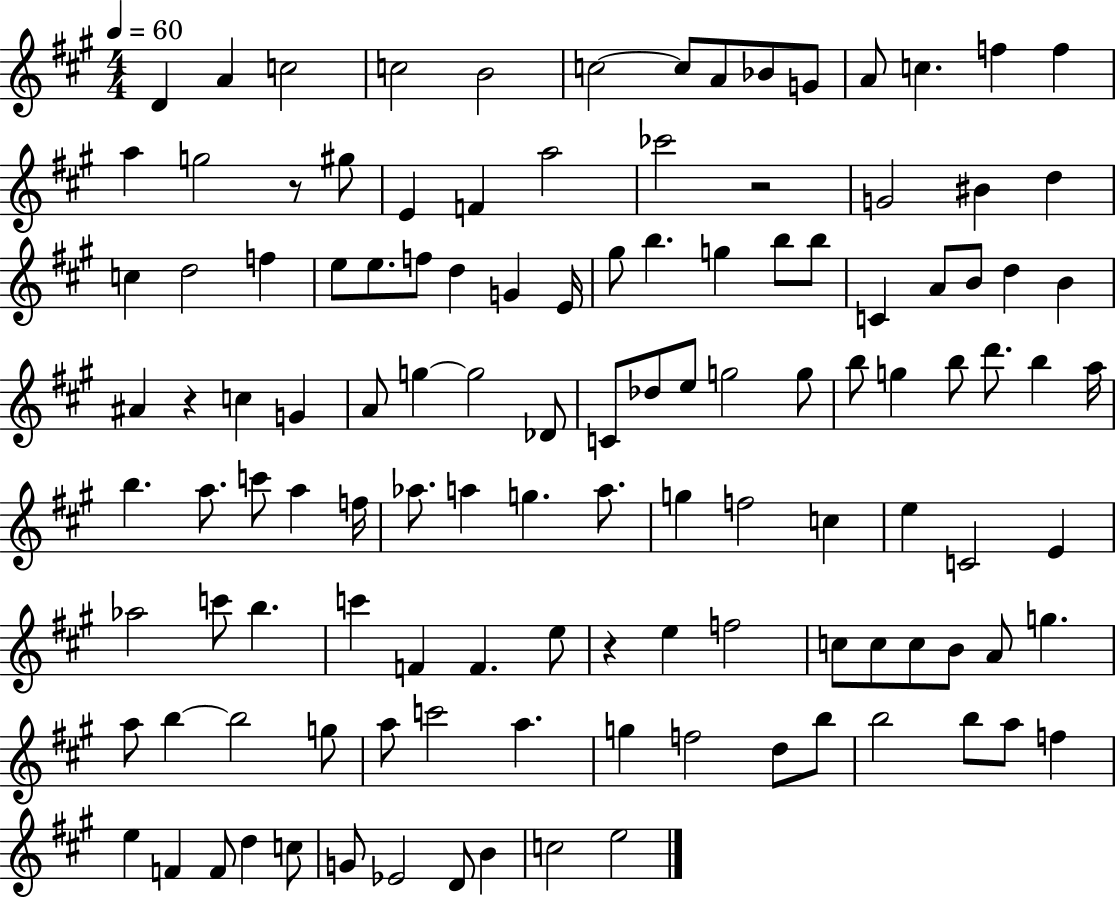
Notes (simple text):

D4/q A4/q C5/h C5/h B4/h C5/h C5/e A4/e Bb4/e G4/e A4/e C5/q. F5/q F5/q A5/q G5/h R/e G#5/e E4/q F4/q A5/h Cb6/h R/h G4/h B#4/q D5/q C5/q D5/h F5/q E5/e E5/e. F5/e D5/q G4/q E4/s G#5/e B5/q. G5/q B5/e B5/e C4/q A4/e B4/e D5/q B4/q A#4/q R/q C5/q G4/q A4/e G5/q G5/h Db4/e C4/e Db5/e E5/e G5/h G5/e B5/e G5/q B5/e D6/e. B5/q A5/s B5/q. A5/e. C6/e A5/q F5/s Ab5/e. A5/q G5/q. A5/e. G5/q F5/h C5/q E5/q C4/h E4/q Ab5/h C6/e B5/q. C6/q F4/q F4/q. E5/e R/q E5/q F5/h C5/e C5/e C5/e B4/e A4/e G5/q. A5/e B5/q B5/h G5/e A5/e C6/h A5/q. G5/q F5/h D5/e B5/e B5/h B5/e A5/e F5/q E5/q F4/q F4/e D5/q C5/e G4/e Eb4/h D4/e B4/q C5/h E5/h